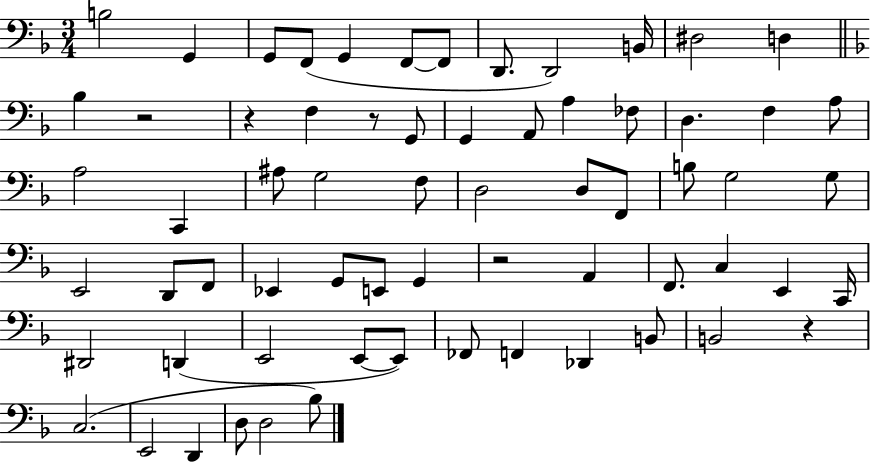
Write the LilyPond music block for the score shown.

{
  \clef bass
  \numericTimeSignature
  \time 3/4
  \key f \major
  b2 g,4 | g,8 f,8( g,4 f,8~ f,8 | d,8. d,2) b,16 | dis2 d4 | \break \bar "||" \break \key d \minor bes4 r2 | r4 f4 r8 g,8 | g,4 a,8 a4 fes8 | d4. f4 a8 | \break a2 c,4 | ais8 g2 f8 | d2 d8 f,8 | b8 g2 g8 | \break e,2 d,8 f,8 | ees,4 g,8 e,8 g,4 | r2 a,4 | f,8. c4 e,4 c,16 | \break dis,2 d,4( | e,2 e,8~ e,8) | fes,8 f,4 des,4 b,8 | b,2 r4 | \break c2.( | e,2 d,4 | d8 d2 bes8) | \bar "|."
}